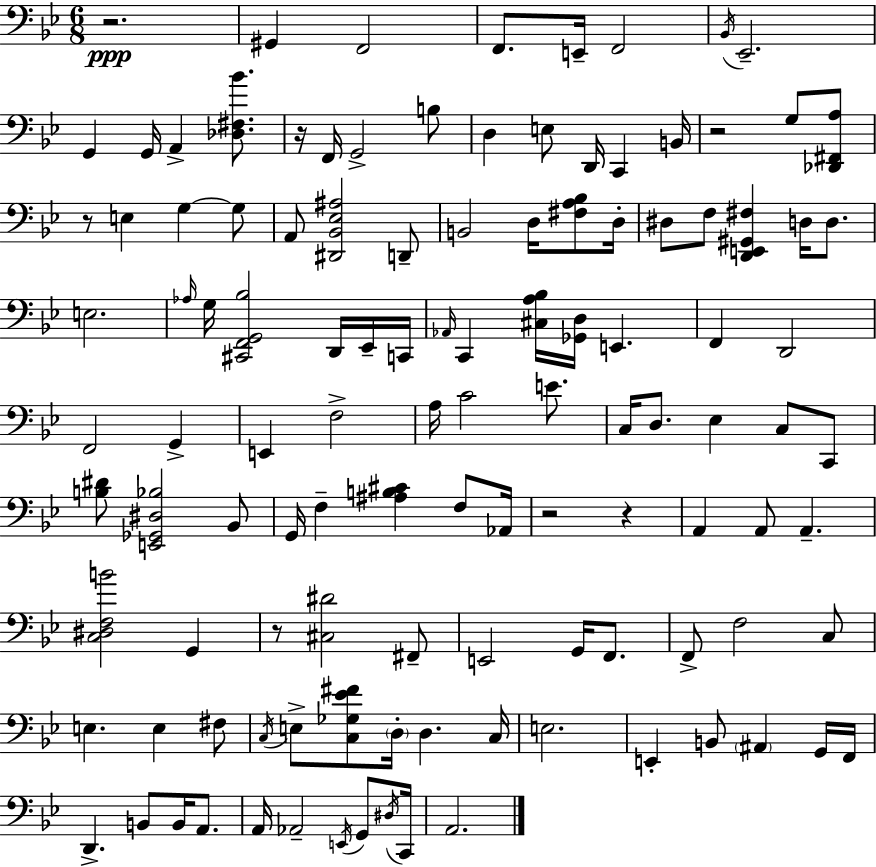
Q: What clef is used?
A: bass